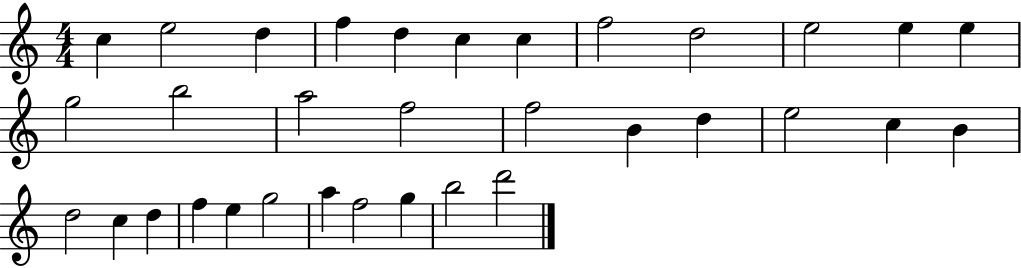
C5/q E5/h D5/q F5/q D5/q C5/q C5/q F5/h D5/h E5/h E5/q E5/q G5/h B5/h A5/h F5/h F5/h B4/q D5/q E5/h C5/q B4/q D5/h C5/q D5/q F5/q E5/q G5/h A5/q F5/h G5/q B5/h D6/h